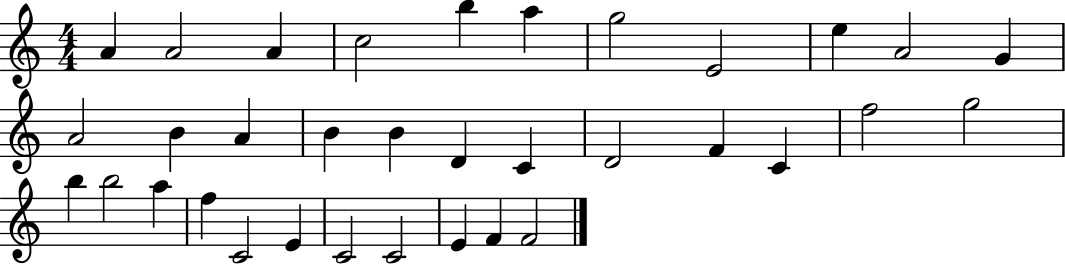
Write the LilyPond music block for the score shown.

{
  \clef treble
  \numericTimeSignature
  \time 4/4
  \key c \major
  a'4 a'2 a'4 | c''2 b''4 a''4 | g''2 e'2 | e''4 a'2 g'4 | \break a'2 b'4 a'4 | b'4 b'4 d'4 c'4 | d'2 f'4 c'4 | f''2 g''2 | \break b''4 b''2 a''4 | f''4 c'2 e'4 | c'2 c'2 | e'4 f'4 f'2 | \break \bar "|."
}